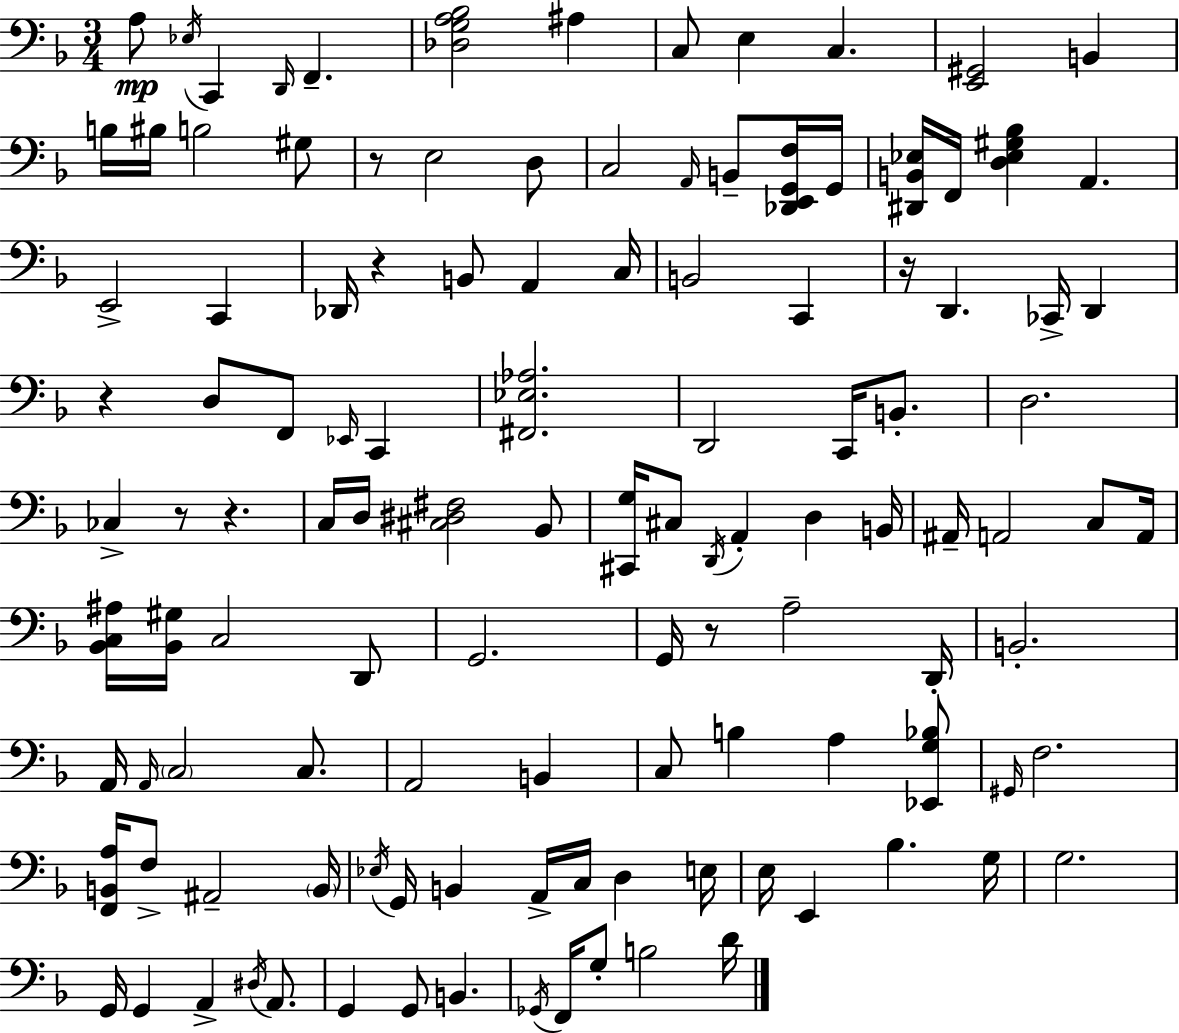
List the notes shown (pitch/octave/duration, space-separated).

A3/e {Eb3/s} C2/q {D2/s} F2/q. [Db3,G3,A3,Bb3]/h A#3/q C3/e E3/q C3/q. [E2,G#2]/h B2/q B3/s B#3/s B3/h G#3/e R/e E3/h D3/e C3/h {A2/s} B2/e [Db2,E2,G2,F3]/s G2/s [D#2,B2,Eb3]/s F2/s [D3,Eb3,G#3,Bb3]/q A2/q. E2/h C2/q Db2/s R/q B2/e A2/q C3/s B2/h C2/q R/s D2/q. Cb2/s D2/q R/q D3/e F2/e {Eb2/s} C2/q [F#2,Eb3,Ab3]/h. D2/h C2/s B2/e. D3/h. Cb3/q R/e R/q. C3/s D3/s [C#3,D#3,F#3]/h Bb2/e [C#2,G3]/s C#3/e {D2/s} A2/q D3/q B2/s A#2/s A2/h C3/e A2/s [Bb2,C3,A#3]/s [Bb2,G#3]/s C3/h D2/e G2/h. G2/s R/e A3/h D2/s B2/h. A2/s {A2/s} C3/h C3/e. A2/h B2/q C3/e B3/q A3/q [Eb2,G3,Bb3]/e {G#2/s} F3/h. [F2,B2,A3]/s F3/e A#2/h B2/s {Eb3/s} G2/s B2/q A2/s C3/s D3/q E3/s E3/s E2/q Bb3/q. G3/s G3/h. G2/s G2/q A2/q {D#3/s} A2/e. G2/q G2/e B2/q. {Gb2/s} F2/s G3/e B3/h D4/s